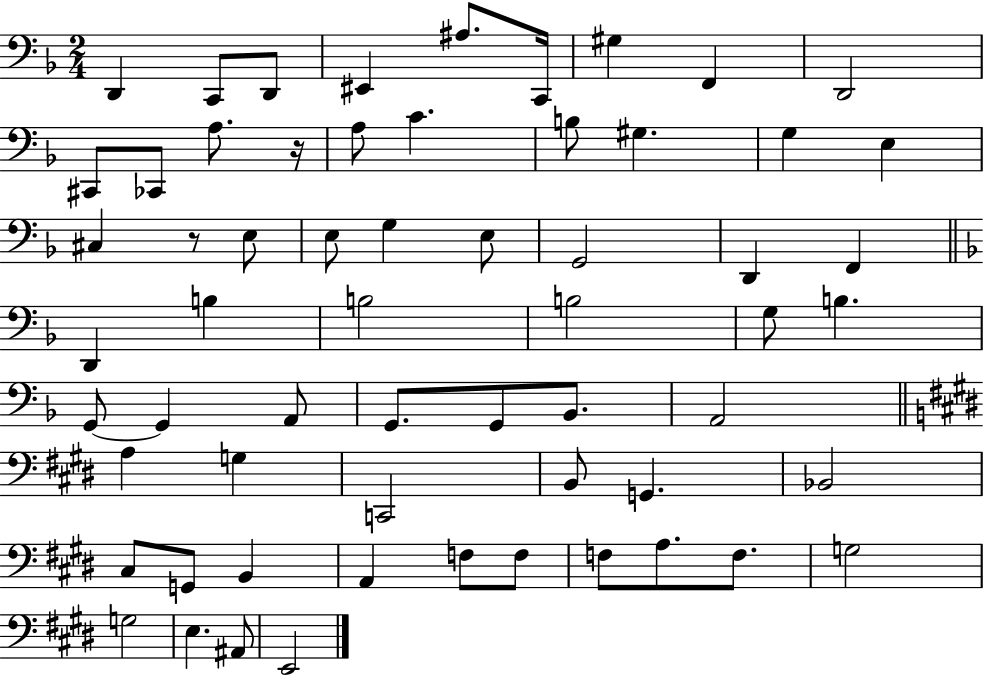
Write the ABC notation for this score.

X:1
T:
M:2/4
L:1/8
K:F clef=bass
D,,2 C,, D,, | ^E,,2 ^A,3/2 C,,/2 | ^G,2 F,,2 | D,,4 |
^C,, _C,, A,3/2 z/2 | A, C3 | =B, ^G,3 | G,2 E,2 |
^C,2 z E, | E, G,2 E, | G,,4 | D,,2 F,,2 ||
K:F clef=bass
D,,2 =B,2 | =B,4 | =B,4 | G, =B,3 |
G,,- G,,2 A,, | G,,3/2 G,, B,,3/2 | A,,4 ||
K:E clef=bass
A,2 =G,2 | =C,,4 | B,, =G,,3 | _B,,4 |
C, =G,, B,,2 | A,,2 =F, =F, | =F, A,3/2 =F,3/2 | =G,4 |
=G,4 | E,3 ^A,, | E,,4 |]